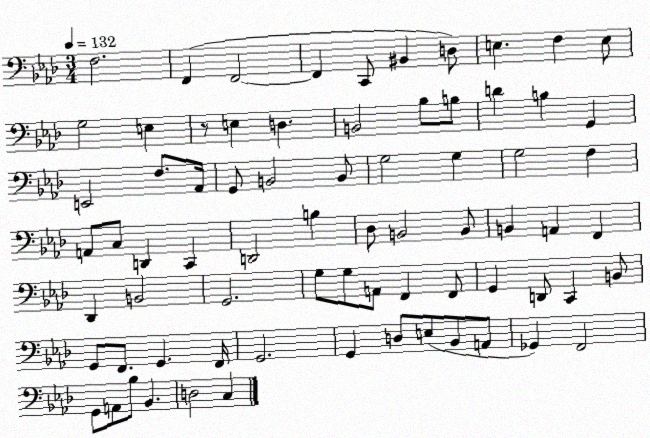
X:1
T:
M:3/4
L:1/8
Q:1/4=132
K:Ab clef=bass
F,6 | (F,,2 F,,4- | F,,2 C,, ^B,,2 =D,) | =E,3 F,2 =E, |
G,4 =E,2 | z =E,2 =D,3 | =B,,4 _B, =B, | =D2 =B,2 G,,2 |
=E,,4 F,3/2 A,,/2 | G,, =B,,4 =B,, | G,4 G,2 | G,4 F,2 |
=A,, C, =D,,2 C,,2 | =D,,4 =B,2 | D, =B,,4 =B,, | =B,,2 =A,,2 F,,2 |
D,,2 =B,,4 | G,,6 | G, G, =A,, F,,2 F,, | G,,2 =D,, C,,2 =B,, |
G,, F,,3/2 G,,3 F,,/2 | G,,6 | G,,2 =D, (=E, B,, =A,, | _G,,2) F,,4 |
G,, =A,, B, B,,3 | =D,4 C,2 |]